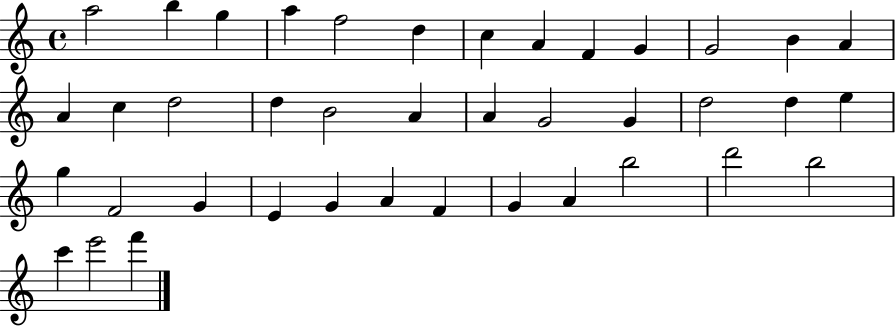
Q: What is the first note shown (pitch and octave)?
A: A5